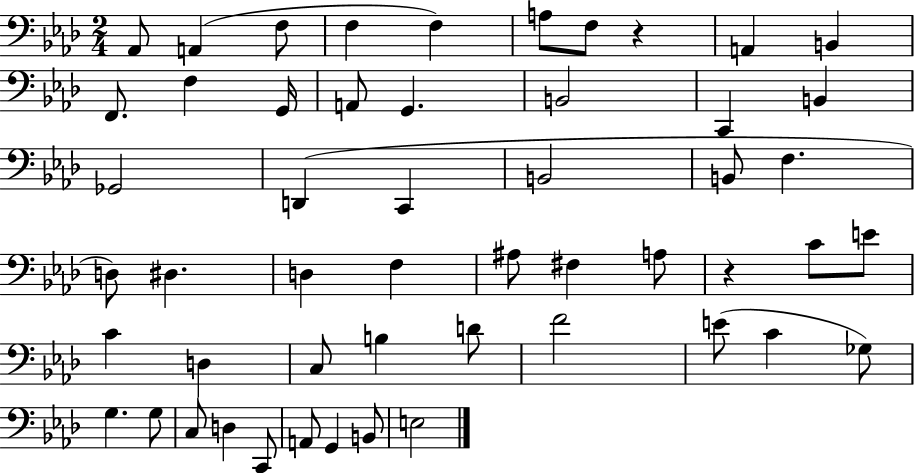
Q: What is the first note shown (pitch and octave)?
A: Ab2